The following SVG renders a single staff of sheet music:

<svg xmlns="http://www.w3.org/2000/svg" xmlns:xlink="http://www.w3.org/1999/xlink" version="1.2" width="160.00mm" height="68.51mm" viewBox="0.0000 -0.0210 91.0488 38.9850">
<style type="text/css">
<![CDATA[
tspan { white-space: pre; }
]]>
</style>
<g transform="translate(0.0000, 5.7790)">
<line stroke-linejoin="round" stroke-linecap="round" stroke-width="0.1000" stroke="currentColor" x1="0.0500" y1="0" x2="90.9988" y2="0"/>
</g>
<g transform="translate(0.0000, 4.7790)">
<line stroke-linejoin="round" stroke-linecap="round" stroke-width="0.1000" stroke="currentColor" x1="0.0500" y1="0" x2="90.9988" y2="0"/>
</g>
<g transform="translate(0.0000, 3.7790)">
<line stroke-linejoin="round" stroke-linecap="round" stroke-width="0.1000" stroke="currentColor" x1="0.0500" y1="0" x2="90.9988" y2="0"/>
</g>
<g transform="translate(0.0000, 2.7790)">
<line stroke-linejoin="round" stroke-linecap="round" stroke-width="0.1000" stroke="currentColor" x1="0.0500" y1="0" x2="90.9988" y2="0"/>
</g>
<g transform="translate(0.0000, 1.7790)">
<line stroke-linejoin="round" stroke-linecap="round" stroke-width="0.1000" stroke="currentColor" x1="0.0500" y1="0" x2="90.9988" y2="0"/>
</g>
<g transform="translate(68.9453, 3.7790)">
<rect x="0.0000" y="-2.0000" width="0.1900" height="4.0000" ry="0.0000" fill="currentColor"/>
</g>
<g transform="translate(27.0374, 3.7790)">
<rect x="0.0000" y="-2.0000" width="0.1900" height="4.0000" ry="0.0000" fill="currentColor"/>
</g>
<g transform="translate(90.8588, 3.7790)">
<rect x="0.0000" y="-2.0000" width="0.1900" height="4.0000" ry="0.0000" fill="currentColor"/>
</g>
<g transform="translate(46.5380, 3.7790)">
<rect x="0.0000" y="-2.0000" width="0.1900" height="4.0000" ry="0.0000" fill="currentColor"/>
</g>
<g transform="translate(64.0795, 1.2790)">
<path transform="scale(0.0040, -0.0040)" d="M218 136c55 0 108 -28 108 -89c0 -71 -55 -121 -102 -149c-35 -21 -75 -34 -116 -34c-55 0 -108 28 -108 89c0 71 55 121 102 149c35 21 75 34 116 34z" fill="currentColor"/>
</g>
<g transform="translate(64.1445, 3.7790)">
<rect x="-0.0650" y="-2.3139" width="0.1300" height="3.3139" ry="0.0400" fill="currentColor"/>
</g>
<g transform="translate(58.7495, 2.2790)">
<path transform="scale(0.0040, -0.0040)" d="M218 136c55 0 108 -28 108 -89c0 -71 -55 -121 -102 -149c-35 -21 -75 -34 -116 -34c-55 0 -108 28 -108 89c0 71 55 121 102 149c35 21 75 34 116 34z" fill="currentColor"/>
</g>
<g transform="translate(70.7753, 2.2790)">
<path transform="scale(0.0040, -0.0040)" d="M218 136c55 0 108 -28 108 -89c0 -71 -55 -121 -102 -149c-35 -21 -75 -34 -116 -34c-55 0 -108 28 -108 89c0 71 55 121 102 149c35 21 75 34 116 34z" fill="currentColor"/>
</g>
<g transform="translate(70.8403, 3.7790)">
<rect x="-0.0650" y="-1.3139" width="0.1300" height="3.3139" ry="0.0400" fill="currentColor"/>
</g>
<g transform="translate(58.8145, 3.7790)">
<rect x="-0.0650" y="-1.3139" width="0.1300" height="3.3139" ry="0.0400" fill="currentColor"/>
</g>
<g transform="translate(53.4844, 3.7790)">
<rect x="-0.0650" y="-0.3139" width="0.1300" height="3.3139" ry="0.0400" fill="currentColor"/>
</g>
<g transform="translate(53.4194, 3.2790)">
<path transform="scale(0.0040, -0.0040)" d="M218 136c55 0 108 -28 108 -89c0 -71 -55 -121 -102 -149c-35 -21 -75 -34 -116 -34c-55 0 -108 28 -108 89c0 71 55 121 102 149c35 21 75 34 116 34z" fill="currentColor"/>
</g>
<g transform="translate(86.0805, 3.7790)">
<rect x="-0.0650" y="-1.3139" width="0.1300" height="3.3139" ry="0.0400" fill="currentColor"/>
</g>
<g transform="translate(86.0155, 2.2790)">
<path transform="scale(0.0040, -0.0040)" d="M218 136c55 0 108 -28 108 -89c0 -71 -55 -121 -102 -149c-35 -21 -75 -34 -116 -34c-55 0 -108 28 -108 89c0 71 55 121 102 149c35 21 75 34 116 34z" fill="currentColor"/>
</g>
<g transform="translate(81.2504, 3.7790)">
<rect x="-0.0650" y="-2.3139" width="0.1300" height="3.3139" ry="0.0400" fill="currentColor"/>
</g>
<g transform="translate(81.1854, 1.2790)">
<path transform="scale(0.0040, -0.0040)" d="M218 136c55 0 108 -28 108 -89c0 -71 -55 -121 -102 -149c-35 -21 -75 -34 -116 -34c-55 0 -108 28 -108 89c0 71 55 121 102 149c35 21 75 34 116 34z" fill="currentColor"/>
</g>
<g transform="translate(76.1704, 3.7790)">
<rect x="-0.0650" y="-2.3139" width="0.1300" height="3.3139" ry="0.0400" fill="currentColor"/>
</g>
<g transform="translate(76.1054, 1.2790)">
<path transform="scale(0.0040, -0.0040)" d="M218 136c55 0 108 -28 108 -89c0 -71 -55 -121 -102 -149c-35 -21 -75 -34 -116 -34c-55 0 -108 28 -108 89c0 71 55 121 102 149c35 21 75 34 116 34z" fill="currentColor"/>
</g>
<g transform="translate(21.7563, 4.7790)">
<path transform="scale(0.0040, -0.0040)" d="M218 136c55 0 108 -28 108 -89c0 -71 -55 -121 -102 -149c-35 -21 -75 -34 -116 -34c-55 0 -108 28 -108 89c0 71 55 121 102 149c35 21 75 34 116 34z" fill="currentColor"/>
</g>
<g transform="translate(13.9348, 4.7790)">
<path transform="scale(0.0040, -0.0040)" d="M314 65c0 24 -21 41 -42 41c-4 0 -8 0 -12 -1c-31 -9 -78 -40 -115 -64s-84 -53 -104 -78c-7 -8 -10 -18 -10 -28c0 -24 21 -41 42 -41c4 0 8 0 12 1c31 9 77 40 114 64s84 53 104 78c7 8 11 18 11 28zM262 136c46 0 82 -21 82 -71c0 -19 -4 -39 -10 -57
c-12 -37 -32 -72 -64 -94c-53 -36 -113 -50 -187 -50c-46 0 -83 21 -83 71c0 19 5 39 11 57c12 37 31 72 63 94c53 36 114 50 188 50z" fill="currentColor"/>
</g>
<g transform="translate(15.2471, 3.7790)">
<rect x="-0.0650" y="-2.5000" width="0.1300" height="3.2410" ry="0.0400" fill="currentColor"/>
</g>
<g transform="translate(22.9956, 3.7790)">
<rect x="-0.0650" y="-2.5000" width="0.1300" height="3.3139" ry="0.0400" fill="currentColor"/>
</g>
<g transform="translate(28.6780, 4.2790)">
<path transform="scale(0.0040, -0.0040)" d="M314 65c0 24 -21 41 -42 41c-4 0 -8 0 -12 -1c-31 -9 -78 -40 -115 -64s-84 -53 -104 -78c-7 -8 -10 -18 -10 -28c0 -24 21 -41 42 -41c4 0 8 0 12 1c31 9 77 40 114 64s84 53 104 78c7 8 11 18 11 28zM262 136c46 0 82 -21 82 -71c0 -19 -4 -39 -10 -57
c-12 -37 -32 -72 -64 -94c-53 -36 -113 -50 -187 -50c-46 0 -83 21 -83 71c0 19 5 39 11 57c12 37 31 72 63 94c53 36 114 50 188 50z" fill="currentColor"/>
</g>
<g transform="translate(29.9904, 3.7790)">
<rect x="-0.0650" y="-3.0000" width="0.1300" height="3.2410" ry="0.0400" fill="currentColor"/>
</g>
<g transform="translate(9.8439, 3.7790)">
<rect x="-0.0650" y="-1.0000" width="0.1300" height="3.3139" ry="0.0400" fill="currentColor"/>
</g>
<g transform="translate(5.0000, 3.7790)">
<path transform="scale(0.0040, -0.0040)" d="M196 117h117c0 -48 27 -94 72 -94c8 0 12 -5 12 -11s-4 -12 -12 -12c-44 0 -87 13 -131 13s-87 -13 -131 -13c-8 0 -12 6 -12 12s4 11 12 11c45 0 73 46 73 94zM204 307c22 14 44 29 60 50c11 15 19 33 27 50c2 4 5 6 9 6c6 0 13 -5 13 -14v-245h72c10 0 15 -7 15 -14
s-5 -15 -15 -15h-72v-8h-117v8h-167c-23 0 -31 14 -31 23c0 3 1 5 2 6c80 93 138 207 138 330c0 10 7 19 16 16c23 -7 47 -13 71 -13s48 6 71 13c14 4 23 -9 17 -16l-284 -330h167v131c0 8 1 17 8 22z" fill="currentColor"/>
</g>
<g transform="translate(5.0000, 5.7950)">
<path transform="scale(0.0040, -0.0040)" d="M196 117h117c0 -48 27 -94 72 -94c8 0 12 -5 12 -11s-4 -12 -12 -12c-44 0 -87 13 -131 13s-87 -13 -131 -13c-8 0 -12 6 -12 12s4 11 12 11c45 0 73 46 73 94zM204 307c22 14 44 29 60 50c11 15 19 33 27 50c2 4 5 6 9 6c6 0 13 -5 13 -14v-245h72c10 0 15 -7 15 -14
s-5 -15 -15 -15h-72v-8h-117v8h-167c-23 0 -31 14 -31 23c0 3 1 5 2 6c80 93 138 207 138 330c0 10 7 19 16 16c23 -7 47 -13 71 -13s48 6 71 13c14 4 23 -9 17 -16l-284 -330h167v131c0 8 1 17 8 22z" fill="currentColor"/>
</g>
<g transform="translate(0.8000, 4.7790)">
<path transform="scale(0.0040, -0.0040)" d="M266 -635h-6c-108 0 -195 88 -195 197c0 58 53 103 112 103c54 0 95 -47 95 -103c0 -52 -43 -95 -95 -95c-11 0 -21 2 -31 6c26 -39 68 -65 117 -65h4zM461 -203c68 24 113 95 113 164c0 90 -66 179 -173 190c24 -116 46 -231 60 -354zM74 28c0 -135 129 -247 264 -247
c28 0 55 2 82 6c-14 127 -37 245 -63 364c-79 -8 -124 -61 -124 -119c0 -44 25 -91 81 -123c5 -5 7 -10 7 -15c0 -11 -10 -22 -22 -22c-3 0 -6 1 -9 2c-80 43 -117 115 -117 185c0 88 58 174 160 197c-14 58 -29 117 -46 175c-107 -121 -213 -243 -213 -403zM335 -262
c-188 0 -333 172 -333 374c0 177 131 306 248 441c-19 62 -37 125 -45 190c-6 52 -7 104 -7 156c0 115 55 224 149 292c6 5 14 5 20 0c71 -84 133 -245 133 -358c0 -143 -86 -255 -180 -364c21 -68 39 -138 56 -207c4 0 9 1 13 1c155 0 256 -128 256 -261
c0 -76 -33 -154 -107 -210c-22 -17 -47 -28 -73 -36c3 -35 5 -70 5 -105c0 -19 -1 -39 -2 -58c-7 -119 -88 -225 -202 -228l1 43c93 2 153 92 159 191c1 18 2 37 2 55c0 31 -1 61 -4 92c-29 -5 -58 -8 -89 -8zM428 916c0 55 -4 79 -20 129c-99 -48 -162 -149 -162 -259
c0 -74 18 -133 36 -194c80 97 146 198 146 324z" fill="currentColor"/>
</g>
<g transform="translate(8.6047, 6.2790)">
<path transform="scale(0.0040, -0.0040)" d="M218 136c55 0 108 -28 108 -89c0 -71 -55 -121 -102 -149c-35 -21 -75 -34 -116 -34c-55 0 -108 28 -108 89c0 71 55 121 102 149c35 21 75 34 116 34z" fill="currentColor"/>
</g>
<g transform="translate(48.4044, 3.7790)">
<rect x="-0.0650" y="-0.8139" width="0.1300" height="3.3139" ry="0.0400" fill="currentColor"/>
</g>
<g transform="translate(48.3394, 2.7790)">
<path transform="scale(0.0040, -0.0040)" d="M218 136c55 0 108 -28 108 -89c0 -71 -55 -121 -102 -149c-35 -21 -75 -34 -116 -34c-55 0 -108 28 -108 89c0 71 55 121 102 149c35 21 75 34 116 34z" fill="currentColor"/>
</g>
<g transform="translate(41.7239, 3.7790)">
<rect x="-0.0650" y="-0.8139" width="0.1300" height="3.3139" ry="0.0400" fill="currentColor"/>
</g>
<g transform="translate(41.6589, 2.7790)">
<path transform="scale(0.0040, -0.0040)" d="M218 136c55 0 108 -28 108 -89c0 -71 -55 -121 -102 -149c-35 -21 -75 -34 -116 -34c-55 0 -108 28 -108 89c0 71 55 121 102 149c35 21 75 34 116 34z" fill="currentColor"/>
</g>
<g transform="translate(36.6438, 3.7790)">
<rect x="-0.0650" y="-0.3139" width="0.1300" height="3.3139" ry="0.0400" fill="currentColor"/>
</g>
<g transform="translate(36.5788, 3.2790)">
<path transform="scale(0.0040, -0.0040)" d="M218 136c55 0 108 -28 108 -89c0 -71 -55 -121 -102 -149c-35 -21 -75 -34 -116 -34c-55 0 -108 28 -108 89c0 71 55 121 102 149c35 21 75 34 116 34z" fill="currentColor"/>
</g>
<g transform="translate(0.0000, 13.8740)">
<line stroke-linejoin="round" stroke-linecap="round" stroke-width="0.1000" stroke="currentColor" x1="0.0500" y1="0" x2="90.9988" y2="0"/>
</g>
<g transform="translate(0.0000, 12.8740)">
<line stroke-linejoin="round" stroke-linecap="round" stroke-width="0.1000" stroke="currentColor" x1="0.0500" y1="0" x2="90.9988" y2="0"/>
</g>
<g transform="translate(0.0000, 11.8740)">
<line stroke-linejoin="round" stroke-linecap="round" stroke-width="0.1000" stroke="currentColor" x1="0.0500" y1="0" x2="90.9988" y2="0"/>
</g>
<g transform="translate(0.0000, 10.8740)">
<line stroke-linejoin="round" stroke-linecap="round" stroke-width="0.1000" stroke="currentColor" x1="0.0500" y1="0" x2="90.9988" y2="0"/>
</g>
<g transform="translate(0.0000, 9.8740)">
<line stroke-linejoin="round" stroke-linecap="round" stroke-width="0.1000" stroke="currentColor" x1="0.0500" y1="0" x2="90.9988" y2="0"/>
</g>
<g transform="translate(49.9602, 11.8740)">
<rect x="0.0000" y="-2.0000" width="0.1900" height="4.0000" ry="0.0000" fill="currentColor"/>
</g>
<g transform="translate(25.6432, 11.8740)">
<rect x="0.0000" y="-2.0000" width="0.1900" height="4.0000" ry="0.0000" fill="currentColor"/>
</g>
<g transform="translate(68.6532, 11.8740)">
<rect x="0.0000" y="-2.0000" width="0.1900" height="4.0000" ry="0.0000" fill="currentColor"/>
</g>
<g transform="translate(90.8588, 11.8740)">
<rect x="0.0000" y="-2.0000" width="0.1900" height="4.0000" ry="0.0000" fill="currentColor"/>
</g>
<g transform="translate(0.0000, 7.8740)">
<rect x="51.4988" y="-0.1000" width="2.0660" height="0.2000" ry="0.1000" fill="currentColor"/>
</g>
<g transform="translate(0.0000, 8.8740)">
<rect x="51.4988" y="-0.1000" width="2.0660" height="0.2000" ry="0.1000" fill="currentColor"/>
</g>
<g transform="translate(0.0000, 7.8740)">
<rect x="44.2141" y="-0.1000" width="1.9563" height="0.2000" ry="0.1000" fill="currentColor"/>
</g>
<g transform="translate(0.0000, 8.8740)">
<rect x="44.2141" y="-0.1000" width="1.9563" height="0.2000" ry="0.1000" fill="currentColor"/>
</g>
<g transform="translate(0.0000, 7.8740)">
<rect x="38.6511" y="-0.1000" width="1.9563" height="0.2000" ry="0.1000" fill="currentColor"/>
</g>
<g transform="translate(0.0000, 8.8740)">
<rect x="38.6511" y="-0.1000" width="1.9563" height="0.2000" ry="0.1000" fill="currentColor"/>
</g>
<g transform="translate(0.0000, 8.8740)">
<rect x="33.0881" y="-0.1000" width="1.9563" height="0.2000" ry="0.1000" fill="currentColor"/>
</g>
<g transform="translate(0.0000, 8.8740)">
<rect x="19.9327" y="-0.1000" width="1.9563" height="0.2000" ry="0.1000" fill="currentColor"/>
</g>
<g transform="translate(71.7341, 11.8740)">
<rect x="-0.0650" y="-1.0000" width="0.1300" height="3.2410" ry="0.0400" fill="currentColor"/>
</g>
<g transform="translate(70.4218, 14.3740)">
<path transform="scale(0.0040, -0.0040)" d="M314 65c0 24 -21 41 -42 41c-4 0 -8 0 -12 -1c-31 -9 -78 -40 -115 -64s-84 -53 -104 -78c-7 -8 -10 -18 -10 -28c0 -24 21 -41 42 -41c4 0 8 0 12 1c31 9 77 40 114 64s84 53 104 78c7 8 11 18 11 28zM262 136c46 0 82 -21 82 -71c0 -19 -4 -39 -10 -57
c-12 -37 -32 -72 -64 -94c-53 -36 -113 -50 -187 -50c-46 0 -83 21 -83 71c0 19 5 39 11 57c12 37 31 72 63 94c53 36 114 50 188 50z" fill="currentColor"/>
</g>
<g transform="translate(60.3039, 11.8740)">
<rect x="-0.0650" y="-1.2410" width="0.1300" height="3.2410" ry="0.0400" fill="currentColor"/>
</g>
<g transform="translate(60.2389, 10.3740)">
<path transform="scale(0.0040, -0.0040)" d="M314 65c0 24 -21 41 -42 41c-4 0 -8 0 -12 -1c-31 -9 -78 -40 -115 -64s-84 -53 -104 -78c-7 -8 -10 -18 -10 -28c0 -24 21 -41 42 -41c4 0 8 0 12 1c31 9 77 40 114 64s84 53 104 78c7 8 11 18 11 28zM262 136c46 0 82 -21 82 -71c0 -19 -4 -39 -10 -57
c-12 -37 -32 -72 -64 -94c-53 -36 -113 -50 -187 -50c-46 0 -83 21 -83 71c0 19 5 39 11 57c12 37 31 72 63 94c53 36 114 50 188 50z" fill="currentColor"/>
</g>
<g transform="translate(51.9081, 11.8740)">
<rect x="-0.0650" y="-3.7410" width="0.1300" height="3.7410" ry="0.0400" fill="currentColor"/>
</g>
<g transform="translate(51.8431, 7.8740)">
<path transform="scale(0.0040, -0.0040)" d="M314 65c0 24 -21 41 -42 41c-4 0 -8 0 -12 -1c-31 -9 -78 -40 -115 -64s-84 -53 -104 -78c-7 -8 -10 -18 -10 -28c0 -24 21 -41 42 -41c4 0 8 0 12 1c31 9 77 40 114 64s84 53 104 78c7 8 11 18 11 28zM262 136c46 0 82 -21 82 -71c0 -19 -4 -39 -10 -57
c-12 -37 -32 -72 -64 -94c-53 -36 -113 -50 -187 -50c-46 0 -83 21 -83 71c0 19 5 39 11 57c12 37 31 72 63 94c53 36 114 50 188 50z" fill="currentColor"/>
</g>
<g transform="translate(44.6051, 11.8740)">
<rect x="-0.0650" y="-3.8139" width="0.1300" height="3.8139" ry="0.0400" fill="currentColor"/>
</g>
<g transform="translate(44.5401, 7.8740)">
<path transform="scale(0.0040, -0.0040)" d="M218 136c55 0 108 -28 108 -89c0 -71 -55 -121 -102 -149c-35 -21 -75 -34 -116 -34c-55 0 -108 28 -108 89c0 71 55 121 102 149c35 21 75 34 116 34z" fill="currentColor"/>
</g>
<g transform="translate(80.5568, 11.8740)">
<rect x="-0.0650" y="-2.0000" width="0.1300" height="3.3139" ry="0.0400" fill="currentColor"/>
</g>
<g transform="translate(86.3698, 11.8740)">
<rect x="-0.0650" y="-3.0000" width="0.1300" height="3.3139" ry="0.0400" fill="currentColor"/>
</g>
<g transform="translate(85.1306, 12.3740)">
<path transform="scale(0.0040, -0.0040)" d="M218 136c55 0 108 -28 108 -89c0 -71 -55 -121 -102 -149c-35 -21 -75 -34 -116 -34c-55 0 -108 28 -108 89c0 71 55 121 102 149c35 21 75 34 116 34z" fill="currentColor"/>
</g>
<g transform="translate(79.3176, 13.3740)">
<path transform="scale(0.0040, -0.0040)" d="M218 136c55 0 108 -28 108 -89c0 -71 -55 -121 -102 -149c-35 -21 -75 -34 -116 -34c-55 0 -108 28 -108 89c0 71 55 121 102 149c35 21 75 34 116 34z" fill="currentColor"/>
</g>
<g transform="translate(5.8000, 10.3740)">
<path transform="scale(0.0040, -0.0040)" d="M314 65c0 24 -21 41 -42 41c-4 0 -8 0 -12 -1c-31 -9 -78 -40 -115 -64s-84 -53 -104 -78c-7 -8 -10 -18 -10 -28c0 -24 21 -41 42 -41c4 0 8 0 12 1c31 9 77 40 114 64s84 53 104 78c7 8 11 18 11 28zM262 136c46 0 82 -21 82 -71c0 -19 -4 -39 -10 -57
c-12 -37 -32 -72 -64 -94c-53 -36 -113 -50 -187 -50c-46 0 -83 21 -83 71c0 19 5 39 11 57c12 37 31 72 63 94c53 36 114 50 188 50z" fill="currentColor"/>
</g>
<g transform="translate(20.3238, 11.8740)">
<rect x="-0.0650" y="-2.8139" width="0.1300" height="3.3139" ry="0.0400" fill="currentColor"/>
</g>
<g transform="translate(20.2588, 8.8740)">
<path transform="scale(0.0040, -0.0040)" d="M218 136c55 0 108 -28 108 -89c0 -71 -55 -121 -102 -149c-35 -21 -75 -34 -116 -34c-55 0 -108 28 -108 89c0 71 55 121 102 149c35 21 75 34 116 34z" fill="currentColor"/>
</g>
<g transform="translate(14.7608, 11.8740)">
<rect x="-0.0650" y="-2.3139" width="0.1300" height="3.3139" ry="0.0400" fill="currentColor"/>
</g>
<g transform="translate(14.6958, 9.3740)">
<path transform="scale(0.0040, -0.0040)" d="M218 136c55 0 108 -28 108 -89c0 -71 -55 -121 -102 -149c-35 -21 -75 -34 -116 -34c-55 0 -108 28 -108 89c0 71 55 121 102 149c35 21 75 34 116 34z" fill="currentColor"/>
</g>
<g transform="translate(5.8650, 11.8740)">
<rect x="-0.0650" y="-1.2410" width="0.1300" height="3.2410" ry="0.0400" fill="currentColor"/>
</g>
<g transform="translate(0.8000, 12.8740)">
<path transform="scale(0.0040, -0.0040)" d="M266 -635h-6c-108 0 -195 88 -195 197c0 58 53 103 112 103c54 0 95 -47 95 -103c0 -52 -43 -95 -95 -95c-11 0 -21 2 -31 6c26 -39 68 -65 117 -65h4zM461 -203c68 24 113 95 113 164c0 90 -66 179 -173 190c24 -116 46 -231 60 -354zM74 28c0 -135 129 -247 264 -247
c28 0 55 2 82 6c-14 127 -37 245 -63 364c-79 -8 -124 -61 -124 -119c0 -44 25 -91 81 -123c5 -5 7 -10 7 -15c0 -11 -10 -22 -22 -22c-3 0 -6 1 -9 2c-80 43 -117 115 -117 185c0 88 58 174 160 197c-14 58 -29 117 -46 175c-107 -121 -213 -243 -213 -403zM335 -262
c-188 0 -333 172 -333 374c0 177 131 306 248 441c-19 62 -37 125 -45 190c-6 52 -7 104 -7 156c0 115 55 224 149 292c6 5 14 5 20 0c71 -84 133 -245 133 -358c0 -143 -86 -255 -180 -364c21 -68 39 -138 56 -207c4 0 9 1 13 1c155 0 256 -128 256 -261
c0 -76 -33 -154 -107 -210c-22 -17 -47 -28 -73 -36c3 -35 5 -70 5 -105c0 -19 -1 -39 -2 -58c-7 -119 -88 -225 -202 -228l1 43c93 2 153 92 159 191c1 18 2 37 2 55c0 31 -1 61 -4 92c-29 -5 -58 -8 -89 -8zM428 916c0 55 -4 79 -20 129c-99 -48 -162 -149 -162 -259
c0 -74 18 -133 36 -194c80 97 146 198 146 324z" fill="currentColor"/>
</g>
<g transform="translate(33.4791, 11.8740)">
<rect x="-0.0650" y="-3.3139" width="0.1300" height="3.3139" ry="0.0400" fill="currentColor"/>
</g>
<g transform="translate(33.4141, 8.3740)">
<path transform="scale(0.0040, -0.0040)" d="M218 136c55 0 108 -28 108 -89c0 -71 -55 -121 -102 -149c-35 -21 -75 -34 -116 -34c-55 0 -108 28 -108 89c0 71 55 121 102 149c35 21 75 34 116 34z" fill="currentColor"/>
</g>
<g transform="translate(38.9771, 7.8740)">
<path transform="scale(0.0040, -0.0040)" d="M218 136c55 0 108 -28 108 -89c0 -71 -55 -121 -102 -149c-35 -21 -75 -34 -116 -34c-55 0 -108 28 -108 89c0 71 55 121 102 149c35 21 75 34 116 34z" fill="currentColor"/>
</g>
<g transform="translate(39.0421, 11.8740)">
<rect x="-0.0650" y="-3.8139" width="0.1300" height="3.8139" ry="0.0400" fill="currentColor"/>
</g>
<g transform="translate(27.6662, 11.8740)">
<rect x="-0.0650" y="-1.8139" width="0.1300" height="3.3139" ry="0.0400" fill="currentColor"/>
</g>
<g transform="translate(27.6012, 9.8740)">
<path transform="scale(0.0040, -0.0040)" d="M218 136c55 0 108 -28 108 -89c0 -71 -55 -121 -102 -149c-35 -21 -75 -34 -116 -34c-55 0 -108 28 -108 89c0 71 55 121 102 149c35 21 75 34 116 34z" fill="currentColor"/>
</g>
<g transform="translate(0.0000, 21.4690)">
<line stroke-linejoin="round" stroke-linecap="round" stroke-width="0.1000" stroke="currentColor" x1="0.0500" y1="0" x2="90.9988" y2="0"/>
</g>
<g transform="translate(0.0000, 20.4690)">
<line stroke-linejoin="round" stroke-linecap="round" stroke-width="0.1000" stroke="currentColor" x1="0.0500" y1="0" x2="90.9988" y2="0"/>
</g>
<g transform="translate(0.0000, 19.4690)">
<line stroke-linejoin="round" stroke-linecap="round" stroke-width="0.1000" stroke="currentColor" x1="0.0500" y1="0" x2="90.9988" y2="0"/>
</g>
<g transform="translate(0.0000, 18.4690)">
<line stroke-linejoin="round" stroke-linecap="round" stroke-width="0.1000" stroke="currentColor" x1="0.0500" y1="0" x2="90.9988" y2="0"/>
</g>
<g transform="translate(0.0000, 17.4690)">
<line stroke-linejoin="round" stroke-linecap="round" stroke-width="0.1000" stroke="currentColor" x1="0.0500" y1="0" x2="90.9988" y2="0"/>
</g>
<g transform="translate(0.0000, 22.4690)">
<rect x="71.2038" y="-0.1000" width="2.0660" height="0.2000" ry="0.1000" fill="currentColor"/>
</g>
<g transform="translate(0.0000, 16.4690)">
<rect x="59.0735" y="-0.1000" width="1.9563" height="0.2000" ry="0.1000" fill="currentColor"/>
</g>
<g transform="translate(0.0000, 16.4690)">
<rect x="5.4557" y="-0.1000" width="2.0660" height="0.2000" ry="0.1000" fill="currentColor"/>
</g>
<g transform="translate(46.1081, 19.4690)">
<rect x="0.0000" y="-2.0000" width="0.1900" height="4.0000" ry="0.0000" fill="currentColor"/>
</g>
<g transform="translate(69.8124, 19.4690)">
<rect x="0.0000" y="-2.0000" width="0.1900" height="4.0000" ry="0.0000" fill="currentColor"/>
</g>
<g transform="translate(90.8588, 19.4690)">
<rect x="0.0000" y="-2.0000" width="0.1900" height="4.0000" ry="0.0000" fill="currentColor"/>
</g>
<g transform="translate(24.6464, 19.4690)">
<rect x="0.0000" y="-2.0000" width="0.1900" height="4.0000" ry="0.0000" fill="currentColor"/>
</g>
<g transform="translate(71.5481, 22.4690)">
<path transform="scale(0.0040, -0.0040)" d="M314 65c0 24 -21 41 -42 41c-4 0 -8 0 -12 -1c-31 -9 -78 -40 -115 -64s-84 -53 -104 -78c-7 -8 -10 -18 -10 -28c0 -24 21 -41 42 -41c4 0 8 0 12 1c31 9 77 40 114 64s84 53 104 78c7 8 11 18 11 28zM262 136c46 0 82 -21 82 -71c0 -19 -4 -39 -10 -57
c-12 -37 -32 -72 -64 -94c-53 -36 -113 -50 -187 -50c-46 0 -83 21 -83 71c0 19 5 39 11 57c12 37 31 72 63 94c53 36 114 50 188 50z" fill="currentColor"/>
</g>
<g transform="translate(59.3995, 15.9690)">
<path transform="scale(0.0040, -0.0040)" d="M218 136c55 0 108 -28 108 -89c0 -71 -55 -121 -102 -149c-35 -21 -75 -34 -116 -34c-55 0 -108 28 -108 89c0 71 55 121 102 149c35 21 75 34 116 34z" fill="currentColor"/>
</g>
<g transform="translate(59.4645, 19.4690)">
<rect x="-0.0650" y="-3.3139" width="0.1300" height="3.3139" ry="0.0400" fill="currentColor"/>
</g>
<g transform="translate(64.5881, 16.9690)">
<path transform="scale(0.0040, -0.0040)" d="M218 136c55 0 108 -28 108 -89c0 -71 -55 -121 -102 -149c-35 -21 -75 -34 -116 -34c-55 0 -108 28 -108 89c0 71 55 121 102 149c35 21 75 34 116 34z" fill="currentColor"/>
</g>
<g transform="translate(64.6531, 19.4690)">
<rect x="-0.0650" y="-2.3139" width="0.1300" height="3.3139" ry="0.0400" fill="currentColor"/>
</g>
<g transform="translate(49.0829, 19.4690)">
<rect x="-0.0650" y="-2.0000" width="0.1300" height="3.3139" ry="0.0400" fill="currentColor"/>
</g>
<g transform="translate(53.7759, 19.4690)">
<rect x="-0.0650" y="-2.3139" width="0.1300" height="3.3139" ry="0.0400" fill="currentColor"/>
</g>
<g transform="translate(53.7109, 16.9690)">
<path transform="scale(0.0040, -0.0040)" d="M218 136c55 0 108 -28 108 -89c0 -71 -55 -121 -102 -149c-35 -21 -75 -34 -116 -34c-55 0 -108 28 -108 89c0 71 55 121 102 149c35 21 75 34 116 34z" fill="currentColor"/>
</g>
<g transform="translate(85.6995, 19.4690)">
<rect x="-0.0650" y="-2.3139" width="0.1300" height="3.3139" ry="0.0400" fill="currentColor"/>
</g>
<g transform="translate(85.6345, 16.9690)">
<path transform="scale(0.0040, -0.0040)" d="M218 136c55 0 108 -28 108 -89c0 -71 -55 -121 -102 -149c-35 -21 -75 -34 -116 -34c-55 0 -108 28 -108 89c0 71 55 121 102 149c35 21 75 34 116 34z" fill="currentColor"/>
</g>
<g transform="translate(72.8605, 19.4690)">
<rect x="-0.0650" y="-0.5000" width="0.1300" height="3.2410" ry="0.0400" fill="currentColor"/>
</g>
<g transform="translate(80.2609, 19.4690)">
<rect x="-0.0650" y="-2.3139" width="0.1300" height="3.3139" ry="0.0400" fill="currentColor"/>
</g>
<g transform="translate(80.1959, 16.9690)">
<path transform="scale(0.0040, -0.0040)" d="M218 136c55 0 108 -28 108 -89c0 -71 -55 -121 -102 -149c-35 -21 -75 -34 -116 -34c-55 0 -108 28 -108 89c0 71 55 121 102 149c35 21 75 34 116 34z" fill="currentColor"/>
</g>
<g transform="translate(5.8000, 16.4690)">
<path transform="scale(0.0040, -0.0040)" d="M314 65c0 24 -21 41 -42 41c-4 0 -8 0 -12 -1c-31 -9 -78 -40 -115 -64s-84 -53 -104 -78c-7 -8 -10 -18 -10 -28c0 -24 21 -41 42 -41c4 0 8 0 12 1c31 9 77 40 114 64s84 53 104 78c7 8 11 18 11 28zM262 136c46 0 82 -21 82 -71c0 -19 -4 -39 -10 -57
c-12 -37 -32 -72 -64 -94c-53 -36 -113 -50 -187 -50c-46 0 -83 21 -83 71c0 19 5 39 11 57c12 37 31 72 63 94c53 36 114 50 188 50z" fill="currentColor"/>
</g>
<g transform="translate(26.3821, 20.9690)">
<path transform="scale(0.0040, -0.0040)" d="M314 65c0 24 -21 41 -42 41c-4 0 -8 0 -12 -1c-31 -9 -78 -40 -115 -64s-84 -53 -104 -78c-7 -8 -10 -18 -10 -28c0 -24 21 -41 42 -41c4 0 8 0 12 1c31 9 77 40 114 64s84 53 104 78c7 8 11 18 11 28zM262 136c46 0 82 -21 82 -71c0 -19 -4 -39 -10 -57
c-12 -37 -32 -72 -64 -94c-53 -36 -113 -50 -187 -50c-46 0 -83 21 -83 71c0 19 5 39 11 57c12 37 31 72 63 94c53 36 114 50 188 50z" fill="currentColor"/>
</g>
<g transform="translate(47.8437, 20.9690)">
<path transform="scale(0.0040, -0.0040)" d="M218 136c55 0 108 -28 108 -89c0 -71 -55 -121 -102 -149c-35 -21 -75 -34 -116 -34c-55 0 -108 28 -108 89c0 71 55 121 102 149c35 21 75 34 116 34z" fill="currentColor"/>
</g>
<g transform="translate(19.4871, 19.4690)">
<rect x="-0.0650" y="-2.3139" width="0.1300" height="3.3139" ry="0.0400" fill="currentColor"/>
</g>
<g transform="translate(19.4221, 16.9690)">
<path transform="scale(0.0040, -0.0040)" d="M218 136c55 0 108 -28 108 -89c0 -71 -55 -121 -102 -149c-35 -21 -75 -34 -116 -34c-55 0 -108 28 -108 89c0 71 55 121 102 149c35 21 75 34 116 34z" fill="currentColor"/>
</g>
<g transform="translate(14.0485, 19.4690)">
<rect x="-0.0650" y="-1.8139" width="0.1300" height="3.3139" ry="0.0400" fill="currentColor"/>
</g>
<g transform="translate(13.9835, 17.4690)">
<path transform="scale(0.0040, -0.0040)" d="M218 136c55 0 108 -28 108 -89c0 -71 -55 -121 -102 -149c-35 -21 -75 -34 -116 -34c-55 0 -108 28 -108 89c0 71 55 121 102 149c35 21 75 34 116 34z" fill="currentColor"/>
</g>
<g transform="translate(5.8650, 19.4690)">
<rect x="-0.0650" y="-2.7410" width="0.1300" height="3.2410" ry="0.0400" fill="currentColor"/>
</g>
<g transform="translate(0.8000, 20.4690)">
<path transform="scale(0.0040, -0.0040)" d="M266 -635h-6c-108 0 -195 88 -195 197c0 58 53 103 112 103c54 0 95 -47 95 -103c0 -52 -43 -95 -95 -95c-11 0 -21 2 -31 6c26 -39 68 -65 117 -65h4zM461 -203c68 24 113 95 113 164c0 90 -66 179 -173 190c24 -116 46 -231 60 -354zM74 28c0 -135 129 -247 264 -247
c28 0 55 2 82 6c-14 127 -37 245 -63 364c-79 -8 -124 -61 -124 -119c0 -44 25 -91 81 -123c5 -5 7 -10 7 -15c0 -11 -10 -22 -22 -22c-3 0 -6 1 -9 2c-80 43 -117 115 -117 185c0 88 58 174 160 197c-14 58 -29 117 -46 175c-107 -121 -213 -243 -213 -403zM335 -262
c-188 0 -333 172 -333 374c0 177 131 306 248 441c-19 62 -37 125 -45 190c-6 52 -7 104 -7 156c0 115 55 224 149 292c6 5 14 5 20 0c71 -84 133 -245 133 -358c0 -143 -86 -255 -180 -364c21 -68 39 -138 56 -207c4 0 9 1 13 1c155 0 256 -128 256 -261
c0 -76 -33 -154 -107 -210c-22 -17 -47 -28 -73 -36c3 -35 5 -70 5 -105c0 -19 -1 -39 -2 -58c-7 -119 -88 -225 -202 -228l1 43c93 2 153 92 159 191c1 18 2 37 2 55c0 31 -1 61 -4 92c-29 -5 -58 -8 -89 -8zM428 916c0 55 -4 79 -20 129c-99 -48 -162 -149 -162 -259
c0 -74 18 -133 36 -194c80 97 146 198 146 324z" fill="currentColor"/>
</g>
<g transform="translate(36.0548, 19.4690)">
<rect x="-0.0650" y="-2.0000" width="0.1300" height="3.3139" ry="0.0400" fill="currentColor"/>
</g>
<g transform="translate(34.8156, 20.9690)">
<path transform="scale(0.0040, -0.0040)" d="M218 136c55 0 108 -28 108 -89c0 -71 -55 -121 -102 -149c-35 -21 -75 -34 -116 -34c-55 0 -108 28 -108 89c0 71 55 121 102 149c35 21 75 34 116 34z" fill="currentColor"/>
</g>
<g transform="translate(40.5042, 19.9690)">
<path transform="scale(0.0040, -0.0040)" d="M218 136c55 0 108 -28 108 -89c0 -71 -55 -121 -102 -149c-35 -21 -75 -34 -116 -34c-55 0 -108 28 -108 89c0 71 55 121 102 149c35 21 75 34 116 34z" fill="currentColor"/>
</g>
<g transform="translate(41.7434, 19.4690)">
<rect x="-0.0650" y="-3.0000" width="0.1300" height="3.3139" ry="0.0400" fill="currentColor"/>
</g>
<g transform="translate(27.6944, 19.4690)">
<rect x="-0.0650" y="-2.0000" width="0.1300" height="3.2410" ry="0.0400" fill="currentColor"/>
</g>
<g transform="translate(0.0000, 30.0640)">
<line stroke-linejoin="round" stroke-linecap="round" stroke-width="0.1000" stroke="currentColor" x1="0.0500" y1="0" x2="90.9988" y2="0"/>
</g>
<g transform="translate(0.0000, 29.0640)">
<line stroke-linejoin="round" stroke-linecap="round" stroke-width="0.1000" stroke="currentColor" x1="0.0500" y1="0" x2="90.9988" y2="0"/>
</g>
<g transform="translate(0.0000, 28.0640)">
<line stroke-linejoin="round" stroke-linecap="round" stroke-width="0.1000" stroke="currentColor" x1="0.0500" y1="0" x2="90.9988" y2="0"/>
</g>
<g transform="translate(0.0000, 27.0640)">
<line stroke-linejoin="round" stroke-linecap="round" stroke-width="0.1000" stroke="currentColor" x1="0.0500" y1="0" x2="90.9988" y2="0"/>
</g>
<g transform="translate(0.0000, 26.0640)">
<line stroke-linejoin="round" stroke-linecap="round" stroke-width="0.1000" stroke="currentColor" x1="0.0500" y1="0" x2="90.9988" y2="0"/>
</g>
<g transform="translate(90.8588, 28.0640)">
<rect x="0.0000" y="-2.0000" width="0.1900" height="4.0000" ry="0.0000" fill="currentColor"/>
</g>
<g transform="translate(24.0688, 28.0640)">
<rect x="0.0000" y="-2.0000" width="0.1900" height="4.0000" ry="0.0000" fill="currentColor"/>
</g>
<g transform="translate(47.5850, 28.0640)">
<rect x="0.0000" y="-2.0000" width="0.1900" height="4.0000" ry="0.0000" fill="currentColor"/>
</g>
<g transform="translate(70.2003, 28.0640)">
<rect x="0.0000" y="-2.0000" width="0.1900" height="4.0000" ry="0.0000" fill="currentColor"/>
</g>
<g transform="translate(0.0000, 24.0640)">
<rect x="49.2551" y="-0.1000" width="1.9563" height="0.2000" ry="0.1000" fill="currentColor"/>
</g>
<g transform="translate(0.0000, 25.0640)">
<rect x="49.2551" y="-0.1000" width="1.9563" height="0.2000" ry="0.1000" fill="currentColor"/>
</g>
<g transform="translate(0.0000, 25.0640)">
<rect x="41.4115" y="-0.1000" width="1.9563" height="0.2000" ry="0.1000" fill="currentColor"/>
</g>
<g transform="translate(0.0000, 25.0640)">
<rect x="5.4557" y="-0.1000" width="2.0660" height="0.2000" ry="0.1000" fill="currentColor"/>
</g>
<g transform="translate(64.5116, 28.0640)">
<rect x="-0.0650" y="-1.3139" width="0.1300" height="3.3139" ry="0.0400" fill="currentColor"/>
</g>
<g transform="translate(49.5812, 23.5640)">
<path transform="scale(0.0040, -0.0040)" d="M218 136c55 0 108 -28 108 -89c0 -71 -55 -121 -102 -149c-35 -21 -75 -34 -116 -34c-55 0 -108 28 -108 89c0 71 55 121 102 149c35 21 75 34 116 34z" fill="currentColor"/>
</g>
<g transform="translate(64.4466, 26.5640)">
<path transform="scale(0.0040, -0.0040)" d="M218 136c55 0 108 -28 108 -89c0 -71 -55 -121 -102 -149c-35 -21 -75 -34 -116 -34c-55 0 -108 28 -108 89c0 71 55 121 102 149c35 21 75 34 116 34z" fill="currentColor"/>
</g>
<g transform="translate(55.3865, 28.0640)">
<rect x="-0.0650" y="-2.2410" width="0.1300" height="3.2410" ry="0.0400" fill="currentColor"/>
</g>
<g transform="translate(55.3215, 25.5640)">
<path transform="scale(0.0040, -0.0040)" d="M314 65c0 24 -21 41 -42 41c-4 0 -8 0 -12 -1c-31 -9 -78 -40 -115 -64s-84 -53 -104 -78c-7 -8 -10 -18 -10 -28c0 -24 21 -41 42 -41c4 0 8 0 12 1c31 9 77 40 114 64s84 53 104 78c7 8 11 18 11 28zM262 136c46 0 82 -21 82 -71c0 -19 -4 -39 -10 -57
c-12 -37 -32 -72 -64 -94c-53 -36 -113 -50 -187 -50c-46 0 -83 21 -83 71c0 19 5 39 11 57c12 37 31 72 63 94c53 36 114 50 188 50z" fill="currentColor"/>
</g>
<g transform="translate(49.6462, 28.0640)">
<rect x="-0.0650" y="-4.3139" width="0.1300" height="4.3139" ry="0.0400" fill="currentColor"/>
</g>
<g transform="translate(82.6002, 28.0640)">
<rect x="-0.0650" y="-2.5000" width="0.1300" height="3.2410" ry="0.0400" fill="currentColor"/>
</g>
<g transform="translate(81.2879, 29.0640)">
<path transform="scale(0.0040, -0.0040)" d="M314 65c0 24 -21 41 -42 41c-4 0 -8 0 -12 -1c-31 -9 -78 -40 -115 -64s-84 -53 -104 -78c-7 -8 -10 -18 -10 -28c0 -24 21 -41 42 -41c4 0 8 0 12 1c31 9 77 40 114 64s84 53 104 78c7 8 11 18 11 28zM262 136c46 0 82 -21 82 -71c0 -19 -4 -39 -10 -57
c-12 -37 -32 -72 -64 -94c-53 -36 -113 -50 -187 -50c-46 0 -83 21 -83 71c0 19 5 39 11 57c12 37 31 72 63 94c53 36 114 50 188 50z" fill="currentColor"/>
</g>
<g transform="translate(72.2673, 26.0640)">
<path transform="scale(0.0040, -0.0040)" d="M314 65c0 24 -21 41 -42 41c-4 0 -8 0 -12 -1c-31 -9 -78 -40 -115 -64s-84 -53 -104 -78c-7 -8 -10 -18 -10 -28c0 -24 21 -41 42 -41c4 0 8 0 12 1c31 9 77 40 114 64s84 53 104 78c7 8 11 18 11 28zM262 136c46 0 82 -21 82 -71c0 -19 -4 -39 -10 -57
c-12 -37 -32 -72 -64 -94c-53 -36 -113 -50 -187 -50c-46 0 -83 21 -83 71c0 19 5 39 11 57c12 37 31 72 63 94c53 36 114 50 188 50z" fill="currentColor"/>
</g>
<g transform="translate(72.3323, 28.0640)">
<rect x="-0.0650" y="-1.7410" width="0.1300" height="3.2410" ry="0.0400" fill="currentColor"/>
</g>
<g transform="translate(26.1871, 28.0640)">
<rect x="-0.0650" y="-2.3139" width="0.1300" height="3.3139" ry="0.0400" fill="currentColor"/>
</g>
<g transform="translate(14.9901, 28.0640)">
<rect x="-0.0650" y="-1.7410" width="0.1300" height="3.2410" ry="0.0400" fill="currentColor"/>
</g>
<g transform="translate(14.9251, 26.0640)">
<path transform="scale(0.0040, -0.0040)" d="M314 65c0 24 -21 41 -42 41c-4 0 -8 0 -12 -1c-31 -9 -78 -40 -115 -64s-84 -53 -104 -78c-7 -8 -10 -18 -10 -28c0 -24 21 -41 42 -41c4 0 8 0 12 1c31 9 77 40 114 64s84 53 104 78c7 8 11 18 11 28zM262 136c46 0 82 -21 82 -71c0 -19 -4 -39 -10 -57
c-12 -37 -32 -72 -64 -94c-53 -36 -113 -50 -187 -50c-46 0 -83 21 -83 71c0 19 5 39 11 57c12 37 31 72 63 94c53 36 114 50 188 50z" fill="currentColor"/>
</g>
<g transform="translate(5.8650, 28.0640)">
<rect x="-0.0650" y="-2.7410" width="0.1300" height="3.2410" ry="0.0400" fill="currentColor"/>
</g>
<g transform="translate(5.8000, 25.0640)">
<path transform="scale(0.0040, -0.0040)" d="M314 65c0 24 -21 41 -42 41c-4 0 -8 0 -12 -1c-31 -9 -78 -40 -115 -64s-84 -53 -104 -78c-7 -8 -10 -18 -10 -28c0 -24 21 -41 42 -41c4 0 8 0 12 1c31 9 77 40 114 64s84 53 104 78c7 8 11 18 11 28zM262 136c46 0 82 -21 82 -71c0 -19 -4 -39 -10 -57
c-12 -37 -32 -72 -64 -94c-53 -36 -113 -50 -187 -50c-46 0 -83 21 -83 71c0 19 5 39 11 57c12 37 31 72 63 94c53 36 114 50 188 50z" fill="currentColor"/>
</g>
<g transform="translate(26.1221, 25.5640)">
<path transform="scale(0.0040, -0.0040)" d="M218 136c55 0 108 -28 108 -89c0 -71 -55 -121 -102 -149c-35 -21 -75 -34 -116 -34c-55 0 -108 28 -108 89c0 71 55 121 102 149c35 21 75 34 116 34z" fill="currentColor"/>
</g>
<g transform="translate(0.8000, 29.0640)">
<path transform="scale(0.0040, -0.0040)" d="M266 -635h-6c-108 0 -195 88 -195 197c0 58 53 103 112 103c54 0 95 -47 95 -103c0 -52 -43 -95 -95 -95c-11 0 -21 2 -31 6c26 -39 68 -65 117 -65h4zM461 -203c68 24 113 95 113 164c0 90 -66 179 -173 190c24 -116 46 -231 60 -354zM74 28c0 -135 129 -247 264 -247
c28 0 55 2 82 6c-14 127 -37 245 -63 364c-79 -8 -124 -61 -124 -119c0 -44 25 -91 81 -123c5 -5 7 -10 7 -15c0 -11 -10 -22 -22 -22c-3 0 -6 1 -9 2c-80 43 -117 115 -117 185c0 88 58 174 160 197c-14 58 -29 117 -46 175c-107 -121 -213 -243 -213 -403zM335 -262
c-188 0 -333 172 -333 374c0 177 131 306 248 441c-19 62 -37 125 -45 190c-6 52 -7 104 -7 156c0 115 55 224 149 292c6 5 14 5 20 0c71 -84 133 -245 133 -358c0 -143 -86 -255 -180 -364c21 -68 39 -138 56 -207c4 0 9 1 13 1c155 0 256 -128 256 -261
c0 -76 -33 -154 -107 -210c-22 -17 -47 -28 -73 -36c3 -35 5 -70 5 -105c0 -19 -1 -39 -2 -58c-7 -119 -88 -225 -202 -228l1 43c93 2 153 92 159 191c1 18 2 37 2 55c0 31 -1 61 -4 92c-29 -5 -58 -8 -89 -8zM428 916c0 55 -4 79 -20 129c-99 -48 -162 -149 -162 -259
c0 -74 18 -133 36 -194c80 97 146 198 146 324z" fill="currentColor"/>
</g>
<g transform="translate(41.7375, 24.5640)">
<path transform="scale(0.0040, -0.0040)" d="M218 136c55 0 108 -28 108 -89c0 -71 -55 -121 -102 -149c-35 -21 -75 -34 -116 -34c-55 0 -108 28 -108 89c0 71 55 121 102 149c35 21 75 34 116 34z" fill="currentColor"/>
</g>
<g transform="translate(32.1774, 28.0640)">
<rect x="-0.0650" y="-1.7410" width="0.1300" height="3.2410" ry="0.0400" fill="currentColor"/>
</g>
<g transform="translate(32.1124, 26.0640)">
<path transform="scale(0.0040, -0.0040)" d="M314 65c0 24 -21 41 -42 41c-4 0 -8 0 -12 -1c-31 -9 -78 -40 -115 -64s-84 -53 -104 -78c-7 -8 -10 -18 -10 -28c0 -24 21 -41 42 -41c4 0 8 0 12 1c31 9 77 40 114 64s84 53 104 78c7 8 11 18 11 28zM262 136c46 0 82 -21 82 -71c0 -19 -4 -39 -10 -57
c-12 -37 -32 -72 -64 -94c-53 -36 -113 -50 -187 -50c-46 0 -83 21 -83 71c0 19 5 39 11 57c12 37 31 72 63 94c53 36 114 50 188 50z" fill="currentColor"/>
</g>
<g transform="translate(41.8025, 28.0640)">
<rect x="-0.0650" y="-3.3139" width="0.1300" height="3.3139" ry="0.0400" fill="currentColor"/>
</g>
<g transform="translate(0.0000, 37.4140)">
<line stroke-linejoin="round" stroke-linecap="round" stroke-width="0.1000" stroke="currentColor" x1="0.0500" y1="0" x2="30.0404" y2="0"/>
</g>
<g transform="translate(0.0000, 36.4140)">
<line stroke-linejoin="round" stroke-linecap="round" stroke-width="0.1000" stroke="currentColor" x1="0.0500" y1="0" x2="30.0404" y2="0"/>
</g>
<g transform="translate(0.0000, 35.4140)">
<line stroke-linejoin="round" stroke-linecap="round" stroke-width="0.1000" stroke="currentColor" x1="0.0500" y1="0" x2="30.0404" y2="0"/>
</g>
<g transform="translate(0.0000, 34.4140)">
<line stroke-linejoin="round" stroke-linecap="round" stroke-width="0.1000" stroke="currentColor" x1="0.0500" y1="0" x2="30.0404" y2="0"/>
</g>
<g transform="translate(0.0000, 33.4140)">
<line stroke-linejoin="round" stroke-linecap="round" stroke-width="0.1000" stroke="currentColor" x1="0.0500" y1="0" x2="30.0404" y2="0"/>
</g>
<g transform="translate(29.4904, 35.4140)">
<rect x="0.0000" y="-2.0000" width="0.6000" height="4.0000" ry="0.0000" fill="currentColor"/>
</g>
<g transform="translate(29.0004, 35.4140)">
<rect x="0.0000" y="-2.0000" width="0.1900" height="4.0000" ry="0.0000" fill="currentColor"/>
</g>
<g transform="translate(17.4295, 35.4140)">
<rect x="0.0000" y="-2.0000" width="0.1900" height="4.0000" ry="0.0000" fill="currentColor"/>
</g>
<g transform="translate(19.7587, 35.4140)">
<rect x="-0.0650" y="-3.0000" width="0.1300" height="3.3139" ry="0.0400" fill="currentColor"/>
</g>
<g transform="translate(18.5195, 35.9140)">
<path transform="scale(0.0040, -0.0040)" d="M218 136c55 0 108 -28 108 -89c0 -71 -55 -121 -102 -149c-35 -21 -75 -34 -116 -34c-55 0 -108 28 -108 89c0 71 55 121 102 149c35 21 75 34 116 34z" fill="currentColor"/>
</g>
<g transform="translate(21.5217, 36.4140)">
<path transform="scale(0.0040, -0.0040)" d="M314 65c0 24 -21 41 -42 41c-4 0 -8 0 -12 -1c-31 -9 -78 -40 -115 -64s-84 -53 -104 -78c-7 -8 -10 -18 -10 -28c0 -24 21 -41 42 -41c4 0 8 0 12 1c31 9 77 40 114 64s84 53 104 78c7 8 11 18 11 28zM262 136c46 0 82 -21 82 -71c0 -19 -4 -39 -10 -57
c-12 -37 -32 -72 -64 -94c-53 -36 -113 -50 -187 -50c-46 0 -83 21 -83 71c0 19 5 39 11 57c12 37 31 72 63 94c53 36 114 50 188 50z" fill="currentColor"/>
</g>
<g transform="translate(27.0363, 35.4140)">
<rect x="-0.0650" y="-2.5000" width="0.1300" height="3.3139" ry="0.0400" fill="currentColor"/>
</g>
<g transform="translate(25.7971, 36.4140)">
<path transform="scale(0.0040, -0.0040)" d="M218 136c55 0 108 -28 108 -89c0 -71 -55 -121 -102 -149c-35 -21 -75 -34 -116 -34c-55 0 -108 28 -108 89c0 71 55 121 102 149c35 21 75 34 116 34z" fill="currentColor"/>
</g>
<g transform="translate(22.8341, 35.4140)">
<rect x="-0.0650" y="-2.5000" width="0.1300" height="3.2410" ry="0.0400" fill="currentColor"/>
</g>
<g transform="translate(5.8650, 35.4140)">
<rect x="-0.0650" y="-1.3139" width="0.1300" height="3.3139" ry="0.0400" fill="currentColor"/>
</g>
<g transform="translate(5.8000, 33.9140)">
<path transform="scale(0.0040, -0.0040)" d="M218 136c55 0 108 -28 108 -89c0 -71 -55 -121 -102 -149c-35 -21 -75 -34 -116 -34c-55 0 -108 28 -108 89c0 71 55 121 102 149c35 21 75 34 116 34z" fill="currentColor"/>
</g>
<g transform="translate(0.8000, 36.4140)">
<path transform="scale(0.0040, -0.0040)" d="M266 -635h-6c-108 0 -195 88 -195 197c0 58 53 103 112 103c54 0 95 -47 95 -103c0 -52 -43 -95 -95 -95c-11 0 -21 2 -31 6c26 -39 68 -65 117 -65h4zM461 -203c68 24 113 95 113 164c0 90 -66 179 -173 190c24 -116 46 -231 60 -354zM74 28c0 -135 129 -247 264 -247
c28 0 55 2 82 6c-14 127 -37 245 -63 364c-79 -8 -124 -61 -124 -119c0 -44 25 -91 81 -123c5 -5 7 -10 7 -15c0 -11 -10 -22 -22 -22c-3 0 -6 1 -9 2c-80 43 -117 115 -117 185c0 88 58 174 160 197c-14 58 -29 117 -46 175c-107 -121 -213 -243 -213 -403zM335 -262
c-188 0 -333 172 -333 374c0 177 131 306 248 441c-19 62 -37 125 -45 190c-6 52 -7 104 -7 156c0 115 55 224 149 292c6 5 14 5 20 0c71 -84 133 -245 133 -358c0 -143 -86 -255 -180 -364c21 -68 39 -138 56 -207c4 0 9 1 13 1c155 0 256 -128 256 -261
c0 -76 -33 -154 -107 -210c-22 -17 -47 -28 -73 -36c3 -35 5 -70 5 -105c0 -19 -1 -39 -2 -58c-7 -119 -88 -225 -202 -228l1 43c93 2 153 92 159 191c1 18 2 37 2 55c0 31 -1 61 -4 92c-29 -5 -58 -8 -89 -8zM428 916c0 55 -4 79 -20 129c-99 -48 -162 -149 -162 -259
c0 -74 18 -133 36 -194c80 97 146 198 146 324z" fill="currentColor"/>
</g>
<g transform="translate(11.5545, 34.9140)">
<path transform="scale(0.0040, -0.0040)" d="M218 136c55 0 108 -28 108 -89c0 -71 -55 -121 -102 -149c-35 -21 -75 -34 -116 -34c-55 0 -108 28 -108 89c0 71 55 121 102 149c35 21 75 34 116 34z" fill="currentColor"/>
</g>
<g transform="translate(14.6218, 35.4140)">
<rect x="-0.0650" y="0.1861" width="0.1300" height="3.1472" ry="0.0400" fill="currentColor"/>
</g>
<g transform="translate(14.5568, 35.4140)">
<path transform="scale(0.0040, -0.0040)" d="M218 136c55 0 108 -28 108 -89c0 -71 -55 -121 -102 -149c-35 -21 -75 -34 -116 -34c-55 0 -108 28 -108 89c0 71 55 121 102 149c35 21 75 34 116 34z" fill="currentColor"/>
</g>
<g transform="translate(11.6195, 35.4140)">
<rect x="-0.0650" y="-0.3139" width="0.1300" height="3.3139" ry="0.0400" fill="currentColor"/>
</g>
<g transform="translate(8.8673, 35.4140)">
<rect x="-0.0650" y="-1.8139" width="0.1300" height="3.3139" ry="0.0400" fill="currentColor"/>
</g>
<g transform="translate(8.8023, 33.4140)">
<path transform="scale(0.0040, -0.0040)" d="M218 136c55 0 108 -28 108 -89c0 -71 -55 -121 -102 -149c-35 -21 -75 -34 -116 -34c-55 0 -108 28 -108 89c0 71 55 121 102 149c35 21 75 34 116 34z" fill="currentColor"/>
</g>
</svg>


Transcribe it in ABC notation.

X:1
T:
M:4/4
L:1/8
K:C
D2 G4 G2 | A4 c2 d2 | d2 c2 e2 g2 | e2 g2 g2 e2 |
e4 g2 a2 | f2 b2 c'2 c'2 | c'4 e4 | D4 F2 A2 |
a4 f2 g2 | F4 F2 A2 | F2 g2 b2 g2 | C4 g2 g2 |
a4 f4 | g2 f4 b2 | d'2 g4 e2 | f4 G4 |
e2 f2 c2 B2 | A2 G4 G2 |]